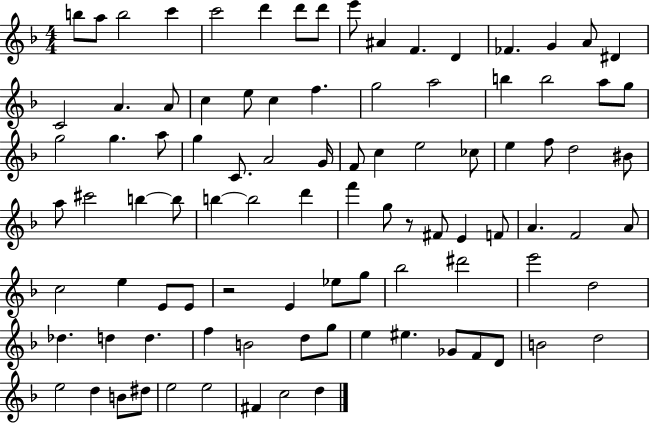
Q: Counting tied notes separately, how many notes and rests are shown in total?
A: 95